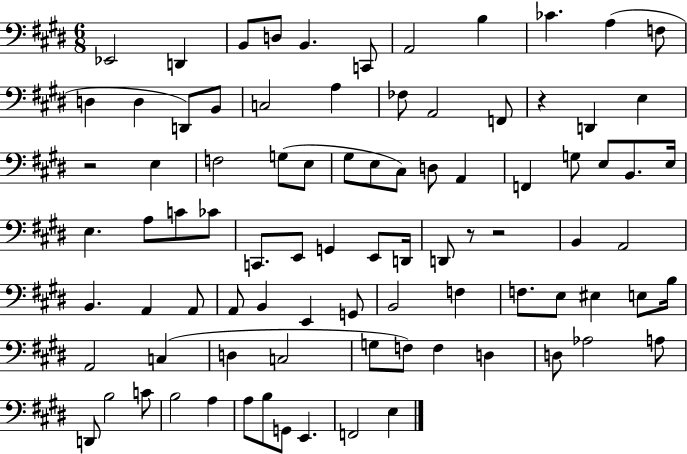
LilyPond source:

{
  \clef bass
  \numericTimeSignature
  \time 6/8
  \key e \major
  ees,2 d,4 | b,8 d8 b,4. c,8 | a,2 b4 | ces'4. a4( f8 | \break d4 d4 d,8) b,8 | c2 a4 | fes8 a,2 f,8 | r4 d,4 e4 | \break r2 e4 | f2 g8( e8 | gis8 e8 cis8) d8 a,4 | f,4 g8 e8 b,8. e16 | \break e4. a8 c'8 ces'8 | c,8. e,8 g,4 e,8 d,16 | d,8 r8 r2 | b,4 a,2 | \break b,4. a,4 a,8 | a,8 b,4 e,4 g,8 | b,2 f4 | f8. e8 eis4 e8 b16 | \break a,2 c4( | d4 c2 | g8 f8) f4 d4 | d8 aes2 a8 | \break d,8 b2 c'8 | b2 a4 | a8 b8 g,8 e,4. | f,2 e4 | \break \bar "|."
}